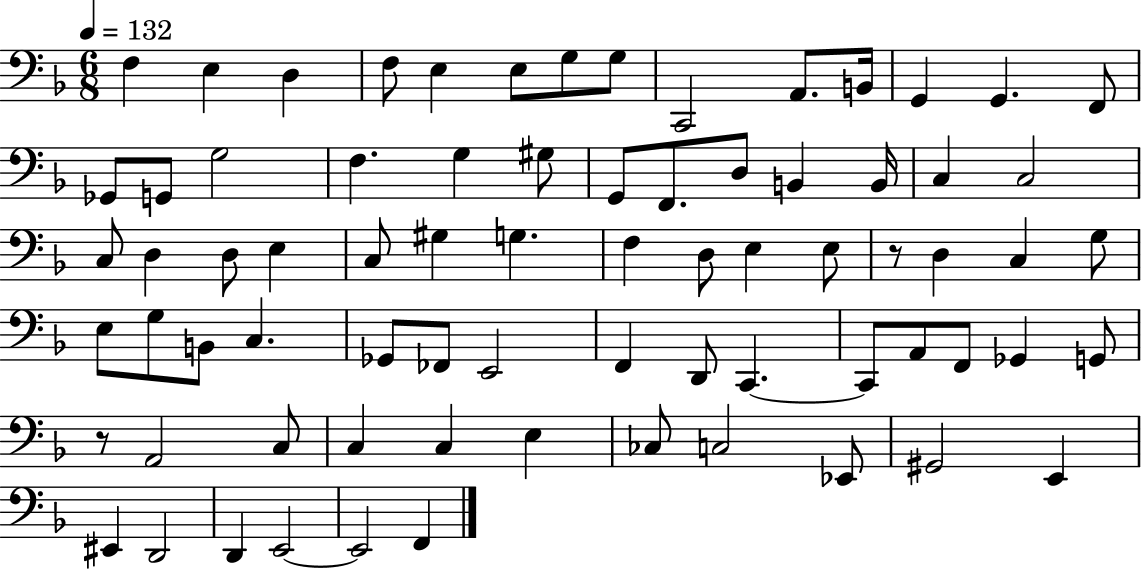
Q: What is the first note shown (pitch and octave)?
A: F3